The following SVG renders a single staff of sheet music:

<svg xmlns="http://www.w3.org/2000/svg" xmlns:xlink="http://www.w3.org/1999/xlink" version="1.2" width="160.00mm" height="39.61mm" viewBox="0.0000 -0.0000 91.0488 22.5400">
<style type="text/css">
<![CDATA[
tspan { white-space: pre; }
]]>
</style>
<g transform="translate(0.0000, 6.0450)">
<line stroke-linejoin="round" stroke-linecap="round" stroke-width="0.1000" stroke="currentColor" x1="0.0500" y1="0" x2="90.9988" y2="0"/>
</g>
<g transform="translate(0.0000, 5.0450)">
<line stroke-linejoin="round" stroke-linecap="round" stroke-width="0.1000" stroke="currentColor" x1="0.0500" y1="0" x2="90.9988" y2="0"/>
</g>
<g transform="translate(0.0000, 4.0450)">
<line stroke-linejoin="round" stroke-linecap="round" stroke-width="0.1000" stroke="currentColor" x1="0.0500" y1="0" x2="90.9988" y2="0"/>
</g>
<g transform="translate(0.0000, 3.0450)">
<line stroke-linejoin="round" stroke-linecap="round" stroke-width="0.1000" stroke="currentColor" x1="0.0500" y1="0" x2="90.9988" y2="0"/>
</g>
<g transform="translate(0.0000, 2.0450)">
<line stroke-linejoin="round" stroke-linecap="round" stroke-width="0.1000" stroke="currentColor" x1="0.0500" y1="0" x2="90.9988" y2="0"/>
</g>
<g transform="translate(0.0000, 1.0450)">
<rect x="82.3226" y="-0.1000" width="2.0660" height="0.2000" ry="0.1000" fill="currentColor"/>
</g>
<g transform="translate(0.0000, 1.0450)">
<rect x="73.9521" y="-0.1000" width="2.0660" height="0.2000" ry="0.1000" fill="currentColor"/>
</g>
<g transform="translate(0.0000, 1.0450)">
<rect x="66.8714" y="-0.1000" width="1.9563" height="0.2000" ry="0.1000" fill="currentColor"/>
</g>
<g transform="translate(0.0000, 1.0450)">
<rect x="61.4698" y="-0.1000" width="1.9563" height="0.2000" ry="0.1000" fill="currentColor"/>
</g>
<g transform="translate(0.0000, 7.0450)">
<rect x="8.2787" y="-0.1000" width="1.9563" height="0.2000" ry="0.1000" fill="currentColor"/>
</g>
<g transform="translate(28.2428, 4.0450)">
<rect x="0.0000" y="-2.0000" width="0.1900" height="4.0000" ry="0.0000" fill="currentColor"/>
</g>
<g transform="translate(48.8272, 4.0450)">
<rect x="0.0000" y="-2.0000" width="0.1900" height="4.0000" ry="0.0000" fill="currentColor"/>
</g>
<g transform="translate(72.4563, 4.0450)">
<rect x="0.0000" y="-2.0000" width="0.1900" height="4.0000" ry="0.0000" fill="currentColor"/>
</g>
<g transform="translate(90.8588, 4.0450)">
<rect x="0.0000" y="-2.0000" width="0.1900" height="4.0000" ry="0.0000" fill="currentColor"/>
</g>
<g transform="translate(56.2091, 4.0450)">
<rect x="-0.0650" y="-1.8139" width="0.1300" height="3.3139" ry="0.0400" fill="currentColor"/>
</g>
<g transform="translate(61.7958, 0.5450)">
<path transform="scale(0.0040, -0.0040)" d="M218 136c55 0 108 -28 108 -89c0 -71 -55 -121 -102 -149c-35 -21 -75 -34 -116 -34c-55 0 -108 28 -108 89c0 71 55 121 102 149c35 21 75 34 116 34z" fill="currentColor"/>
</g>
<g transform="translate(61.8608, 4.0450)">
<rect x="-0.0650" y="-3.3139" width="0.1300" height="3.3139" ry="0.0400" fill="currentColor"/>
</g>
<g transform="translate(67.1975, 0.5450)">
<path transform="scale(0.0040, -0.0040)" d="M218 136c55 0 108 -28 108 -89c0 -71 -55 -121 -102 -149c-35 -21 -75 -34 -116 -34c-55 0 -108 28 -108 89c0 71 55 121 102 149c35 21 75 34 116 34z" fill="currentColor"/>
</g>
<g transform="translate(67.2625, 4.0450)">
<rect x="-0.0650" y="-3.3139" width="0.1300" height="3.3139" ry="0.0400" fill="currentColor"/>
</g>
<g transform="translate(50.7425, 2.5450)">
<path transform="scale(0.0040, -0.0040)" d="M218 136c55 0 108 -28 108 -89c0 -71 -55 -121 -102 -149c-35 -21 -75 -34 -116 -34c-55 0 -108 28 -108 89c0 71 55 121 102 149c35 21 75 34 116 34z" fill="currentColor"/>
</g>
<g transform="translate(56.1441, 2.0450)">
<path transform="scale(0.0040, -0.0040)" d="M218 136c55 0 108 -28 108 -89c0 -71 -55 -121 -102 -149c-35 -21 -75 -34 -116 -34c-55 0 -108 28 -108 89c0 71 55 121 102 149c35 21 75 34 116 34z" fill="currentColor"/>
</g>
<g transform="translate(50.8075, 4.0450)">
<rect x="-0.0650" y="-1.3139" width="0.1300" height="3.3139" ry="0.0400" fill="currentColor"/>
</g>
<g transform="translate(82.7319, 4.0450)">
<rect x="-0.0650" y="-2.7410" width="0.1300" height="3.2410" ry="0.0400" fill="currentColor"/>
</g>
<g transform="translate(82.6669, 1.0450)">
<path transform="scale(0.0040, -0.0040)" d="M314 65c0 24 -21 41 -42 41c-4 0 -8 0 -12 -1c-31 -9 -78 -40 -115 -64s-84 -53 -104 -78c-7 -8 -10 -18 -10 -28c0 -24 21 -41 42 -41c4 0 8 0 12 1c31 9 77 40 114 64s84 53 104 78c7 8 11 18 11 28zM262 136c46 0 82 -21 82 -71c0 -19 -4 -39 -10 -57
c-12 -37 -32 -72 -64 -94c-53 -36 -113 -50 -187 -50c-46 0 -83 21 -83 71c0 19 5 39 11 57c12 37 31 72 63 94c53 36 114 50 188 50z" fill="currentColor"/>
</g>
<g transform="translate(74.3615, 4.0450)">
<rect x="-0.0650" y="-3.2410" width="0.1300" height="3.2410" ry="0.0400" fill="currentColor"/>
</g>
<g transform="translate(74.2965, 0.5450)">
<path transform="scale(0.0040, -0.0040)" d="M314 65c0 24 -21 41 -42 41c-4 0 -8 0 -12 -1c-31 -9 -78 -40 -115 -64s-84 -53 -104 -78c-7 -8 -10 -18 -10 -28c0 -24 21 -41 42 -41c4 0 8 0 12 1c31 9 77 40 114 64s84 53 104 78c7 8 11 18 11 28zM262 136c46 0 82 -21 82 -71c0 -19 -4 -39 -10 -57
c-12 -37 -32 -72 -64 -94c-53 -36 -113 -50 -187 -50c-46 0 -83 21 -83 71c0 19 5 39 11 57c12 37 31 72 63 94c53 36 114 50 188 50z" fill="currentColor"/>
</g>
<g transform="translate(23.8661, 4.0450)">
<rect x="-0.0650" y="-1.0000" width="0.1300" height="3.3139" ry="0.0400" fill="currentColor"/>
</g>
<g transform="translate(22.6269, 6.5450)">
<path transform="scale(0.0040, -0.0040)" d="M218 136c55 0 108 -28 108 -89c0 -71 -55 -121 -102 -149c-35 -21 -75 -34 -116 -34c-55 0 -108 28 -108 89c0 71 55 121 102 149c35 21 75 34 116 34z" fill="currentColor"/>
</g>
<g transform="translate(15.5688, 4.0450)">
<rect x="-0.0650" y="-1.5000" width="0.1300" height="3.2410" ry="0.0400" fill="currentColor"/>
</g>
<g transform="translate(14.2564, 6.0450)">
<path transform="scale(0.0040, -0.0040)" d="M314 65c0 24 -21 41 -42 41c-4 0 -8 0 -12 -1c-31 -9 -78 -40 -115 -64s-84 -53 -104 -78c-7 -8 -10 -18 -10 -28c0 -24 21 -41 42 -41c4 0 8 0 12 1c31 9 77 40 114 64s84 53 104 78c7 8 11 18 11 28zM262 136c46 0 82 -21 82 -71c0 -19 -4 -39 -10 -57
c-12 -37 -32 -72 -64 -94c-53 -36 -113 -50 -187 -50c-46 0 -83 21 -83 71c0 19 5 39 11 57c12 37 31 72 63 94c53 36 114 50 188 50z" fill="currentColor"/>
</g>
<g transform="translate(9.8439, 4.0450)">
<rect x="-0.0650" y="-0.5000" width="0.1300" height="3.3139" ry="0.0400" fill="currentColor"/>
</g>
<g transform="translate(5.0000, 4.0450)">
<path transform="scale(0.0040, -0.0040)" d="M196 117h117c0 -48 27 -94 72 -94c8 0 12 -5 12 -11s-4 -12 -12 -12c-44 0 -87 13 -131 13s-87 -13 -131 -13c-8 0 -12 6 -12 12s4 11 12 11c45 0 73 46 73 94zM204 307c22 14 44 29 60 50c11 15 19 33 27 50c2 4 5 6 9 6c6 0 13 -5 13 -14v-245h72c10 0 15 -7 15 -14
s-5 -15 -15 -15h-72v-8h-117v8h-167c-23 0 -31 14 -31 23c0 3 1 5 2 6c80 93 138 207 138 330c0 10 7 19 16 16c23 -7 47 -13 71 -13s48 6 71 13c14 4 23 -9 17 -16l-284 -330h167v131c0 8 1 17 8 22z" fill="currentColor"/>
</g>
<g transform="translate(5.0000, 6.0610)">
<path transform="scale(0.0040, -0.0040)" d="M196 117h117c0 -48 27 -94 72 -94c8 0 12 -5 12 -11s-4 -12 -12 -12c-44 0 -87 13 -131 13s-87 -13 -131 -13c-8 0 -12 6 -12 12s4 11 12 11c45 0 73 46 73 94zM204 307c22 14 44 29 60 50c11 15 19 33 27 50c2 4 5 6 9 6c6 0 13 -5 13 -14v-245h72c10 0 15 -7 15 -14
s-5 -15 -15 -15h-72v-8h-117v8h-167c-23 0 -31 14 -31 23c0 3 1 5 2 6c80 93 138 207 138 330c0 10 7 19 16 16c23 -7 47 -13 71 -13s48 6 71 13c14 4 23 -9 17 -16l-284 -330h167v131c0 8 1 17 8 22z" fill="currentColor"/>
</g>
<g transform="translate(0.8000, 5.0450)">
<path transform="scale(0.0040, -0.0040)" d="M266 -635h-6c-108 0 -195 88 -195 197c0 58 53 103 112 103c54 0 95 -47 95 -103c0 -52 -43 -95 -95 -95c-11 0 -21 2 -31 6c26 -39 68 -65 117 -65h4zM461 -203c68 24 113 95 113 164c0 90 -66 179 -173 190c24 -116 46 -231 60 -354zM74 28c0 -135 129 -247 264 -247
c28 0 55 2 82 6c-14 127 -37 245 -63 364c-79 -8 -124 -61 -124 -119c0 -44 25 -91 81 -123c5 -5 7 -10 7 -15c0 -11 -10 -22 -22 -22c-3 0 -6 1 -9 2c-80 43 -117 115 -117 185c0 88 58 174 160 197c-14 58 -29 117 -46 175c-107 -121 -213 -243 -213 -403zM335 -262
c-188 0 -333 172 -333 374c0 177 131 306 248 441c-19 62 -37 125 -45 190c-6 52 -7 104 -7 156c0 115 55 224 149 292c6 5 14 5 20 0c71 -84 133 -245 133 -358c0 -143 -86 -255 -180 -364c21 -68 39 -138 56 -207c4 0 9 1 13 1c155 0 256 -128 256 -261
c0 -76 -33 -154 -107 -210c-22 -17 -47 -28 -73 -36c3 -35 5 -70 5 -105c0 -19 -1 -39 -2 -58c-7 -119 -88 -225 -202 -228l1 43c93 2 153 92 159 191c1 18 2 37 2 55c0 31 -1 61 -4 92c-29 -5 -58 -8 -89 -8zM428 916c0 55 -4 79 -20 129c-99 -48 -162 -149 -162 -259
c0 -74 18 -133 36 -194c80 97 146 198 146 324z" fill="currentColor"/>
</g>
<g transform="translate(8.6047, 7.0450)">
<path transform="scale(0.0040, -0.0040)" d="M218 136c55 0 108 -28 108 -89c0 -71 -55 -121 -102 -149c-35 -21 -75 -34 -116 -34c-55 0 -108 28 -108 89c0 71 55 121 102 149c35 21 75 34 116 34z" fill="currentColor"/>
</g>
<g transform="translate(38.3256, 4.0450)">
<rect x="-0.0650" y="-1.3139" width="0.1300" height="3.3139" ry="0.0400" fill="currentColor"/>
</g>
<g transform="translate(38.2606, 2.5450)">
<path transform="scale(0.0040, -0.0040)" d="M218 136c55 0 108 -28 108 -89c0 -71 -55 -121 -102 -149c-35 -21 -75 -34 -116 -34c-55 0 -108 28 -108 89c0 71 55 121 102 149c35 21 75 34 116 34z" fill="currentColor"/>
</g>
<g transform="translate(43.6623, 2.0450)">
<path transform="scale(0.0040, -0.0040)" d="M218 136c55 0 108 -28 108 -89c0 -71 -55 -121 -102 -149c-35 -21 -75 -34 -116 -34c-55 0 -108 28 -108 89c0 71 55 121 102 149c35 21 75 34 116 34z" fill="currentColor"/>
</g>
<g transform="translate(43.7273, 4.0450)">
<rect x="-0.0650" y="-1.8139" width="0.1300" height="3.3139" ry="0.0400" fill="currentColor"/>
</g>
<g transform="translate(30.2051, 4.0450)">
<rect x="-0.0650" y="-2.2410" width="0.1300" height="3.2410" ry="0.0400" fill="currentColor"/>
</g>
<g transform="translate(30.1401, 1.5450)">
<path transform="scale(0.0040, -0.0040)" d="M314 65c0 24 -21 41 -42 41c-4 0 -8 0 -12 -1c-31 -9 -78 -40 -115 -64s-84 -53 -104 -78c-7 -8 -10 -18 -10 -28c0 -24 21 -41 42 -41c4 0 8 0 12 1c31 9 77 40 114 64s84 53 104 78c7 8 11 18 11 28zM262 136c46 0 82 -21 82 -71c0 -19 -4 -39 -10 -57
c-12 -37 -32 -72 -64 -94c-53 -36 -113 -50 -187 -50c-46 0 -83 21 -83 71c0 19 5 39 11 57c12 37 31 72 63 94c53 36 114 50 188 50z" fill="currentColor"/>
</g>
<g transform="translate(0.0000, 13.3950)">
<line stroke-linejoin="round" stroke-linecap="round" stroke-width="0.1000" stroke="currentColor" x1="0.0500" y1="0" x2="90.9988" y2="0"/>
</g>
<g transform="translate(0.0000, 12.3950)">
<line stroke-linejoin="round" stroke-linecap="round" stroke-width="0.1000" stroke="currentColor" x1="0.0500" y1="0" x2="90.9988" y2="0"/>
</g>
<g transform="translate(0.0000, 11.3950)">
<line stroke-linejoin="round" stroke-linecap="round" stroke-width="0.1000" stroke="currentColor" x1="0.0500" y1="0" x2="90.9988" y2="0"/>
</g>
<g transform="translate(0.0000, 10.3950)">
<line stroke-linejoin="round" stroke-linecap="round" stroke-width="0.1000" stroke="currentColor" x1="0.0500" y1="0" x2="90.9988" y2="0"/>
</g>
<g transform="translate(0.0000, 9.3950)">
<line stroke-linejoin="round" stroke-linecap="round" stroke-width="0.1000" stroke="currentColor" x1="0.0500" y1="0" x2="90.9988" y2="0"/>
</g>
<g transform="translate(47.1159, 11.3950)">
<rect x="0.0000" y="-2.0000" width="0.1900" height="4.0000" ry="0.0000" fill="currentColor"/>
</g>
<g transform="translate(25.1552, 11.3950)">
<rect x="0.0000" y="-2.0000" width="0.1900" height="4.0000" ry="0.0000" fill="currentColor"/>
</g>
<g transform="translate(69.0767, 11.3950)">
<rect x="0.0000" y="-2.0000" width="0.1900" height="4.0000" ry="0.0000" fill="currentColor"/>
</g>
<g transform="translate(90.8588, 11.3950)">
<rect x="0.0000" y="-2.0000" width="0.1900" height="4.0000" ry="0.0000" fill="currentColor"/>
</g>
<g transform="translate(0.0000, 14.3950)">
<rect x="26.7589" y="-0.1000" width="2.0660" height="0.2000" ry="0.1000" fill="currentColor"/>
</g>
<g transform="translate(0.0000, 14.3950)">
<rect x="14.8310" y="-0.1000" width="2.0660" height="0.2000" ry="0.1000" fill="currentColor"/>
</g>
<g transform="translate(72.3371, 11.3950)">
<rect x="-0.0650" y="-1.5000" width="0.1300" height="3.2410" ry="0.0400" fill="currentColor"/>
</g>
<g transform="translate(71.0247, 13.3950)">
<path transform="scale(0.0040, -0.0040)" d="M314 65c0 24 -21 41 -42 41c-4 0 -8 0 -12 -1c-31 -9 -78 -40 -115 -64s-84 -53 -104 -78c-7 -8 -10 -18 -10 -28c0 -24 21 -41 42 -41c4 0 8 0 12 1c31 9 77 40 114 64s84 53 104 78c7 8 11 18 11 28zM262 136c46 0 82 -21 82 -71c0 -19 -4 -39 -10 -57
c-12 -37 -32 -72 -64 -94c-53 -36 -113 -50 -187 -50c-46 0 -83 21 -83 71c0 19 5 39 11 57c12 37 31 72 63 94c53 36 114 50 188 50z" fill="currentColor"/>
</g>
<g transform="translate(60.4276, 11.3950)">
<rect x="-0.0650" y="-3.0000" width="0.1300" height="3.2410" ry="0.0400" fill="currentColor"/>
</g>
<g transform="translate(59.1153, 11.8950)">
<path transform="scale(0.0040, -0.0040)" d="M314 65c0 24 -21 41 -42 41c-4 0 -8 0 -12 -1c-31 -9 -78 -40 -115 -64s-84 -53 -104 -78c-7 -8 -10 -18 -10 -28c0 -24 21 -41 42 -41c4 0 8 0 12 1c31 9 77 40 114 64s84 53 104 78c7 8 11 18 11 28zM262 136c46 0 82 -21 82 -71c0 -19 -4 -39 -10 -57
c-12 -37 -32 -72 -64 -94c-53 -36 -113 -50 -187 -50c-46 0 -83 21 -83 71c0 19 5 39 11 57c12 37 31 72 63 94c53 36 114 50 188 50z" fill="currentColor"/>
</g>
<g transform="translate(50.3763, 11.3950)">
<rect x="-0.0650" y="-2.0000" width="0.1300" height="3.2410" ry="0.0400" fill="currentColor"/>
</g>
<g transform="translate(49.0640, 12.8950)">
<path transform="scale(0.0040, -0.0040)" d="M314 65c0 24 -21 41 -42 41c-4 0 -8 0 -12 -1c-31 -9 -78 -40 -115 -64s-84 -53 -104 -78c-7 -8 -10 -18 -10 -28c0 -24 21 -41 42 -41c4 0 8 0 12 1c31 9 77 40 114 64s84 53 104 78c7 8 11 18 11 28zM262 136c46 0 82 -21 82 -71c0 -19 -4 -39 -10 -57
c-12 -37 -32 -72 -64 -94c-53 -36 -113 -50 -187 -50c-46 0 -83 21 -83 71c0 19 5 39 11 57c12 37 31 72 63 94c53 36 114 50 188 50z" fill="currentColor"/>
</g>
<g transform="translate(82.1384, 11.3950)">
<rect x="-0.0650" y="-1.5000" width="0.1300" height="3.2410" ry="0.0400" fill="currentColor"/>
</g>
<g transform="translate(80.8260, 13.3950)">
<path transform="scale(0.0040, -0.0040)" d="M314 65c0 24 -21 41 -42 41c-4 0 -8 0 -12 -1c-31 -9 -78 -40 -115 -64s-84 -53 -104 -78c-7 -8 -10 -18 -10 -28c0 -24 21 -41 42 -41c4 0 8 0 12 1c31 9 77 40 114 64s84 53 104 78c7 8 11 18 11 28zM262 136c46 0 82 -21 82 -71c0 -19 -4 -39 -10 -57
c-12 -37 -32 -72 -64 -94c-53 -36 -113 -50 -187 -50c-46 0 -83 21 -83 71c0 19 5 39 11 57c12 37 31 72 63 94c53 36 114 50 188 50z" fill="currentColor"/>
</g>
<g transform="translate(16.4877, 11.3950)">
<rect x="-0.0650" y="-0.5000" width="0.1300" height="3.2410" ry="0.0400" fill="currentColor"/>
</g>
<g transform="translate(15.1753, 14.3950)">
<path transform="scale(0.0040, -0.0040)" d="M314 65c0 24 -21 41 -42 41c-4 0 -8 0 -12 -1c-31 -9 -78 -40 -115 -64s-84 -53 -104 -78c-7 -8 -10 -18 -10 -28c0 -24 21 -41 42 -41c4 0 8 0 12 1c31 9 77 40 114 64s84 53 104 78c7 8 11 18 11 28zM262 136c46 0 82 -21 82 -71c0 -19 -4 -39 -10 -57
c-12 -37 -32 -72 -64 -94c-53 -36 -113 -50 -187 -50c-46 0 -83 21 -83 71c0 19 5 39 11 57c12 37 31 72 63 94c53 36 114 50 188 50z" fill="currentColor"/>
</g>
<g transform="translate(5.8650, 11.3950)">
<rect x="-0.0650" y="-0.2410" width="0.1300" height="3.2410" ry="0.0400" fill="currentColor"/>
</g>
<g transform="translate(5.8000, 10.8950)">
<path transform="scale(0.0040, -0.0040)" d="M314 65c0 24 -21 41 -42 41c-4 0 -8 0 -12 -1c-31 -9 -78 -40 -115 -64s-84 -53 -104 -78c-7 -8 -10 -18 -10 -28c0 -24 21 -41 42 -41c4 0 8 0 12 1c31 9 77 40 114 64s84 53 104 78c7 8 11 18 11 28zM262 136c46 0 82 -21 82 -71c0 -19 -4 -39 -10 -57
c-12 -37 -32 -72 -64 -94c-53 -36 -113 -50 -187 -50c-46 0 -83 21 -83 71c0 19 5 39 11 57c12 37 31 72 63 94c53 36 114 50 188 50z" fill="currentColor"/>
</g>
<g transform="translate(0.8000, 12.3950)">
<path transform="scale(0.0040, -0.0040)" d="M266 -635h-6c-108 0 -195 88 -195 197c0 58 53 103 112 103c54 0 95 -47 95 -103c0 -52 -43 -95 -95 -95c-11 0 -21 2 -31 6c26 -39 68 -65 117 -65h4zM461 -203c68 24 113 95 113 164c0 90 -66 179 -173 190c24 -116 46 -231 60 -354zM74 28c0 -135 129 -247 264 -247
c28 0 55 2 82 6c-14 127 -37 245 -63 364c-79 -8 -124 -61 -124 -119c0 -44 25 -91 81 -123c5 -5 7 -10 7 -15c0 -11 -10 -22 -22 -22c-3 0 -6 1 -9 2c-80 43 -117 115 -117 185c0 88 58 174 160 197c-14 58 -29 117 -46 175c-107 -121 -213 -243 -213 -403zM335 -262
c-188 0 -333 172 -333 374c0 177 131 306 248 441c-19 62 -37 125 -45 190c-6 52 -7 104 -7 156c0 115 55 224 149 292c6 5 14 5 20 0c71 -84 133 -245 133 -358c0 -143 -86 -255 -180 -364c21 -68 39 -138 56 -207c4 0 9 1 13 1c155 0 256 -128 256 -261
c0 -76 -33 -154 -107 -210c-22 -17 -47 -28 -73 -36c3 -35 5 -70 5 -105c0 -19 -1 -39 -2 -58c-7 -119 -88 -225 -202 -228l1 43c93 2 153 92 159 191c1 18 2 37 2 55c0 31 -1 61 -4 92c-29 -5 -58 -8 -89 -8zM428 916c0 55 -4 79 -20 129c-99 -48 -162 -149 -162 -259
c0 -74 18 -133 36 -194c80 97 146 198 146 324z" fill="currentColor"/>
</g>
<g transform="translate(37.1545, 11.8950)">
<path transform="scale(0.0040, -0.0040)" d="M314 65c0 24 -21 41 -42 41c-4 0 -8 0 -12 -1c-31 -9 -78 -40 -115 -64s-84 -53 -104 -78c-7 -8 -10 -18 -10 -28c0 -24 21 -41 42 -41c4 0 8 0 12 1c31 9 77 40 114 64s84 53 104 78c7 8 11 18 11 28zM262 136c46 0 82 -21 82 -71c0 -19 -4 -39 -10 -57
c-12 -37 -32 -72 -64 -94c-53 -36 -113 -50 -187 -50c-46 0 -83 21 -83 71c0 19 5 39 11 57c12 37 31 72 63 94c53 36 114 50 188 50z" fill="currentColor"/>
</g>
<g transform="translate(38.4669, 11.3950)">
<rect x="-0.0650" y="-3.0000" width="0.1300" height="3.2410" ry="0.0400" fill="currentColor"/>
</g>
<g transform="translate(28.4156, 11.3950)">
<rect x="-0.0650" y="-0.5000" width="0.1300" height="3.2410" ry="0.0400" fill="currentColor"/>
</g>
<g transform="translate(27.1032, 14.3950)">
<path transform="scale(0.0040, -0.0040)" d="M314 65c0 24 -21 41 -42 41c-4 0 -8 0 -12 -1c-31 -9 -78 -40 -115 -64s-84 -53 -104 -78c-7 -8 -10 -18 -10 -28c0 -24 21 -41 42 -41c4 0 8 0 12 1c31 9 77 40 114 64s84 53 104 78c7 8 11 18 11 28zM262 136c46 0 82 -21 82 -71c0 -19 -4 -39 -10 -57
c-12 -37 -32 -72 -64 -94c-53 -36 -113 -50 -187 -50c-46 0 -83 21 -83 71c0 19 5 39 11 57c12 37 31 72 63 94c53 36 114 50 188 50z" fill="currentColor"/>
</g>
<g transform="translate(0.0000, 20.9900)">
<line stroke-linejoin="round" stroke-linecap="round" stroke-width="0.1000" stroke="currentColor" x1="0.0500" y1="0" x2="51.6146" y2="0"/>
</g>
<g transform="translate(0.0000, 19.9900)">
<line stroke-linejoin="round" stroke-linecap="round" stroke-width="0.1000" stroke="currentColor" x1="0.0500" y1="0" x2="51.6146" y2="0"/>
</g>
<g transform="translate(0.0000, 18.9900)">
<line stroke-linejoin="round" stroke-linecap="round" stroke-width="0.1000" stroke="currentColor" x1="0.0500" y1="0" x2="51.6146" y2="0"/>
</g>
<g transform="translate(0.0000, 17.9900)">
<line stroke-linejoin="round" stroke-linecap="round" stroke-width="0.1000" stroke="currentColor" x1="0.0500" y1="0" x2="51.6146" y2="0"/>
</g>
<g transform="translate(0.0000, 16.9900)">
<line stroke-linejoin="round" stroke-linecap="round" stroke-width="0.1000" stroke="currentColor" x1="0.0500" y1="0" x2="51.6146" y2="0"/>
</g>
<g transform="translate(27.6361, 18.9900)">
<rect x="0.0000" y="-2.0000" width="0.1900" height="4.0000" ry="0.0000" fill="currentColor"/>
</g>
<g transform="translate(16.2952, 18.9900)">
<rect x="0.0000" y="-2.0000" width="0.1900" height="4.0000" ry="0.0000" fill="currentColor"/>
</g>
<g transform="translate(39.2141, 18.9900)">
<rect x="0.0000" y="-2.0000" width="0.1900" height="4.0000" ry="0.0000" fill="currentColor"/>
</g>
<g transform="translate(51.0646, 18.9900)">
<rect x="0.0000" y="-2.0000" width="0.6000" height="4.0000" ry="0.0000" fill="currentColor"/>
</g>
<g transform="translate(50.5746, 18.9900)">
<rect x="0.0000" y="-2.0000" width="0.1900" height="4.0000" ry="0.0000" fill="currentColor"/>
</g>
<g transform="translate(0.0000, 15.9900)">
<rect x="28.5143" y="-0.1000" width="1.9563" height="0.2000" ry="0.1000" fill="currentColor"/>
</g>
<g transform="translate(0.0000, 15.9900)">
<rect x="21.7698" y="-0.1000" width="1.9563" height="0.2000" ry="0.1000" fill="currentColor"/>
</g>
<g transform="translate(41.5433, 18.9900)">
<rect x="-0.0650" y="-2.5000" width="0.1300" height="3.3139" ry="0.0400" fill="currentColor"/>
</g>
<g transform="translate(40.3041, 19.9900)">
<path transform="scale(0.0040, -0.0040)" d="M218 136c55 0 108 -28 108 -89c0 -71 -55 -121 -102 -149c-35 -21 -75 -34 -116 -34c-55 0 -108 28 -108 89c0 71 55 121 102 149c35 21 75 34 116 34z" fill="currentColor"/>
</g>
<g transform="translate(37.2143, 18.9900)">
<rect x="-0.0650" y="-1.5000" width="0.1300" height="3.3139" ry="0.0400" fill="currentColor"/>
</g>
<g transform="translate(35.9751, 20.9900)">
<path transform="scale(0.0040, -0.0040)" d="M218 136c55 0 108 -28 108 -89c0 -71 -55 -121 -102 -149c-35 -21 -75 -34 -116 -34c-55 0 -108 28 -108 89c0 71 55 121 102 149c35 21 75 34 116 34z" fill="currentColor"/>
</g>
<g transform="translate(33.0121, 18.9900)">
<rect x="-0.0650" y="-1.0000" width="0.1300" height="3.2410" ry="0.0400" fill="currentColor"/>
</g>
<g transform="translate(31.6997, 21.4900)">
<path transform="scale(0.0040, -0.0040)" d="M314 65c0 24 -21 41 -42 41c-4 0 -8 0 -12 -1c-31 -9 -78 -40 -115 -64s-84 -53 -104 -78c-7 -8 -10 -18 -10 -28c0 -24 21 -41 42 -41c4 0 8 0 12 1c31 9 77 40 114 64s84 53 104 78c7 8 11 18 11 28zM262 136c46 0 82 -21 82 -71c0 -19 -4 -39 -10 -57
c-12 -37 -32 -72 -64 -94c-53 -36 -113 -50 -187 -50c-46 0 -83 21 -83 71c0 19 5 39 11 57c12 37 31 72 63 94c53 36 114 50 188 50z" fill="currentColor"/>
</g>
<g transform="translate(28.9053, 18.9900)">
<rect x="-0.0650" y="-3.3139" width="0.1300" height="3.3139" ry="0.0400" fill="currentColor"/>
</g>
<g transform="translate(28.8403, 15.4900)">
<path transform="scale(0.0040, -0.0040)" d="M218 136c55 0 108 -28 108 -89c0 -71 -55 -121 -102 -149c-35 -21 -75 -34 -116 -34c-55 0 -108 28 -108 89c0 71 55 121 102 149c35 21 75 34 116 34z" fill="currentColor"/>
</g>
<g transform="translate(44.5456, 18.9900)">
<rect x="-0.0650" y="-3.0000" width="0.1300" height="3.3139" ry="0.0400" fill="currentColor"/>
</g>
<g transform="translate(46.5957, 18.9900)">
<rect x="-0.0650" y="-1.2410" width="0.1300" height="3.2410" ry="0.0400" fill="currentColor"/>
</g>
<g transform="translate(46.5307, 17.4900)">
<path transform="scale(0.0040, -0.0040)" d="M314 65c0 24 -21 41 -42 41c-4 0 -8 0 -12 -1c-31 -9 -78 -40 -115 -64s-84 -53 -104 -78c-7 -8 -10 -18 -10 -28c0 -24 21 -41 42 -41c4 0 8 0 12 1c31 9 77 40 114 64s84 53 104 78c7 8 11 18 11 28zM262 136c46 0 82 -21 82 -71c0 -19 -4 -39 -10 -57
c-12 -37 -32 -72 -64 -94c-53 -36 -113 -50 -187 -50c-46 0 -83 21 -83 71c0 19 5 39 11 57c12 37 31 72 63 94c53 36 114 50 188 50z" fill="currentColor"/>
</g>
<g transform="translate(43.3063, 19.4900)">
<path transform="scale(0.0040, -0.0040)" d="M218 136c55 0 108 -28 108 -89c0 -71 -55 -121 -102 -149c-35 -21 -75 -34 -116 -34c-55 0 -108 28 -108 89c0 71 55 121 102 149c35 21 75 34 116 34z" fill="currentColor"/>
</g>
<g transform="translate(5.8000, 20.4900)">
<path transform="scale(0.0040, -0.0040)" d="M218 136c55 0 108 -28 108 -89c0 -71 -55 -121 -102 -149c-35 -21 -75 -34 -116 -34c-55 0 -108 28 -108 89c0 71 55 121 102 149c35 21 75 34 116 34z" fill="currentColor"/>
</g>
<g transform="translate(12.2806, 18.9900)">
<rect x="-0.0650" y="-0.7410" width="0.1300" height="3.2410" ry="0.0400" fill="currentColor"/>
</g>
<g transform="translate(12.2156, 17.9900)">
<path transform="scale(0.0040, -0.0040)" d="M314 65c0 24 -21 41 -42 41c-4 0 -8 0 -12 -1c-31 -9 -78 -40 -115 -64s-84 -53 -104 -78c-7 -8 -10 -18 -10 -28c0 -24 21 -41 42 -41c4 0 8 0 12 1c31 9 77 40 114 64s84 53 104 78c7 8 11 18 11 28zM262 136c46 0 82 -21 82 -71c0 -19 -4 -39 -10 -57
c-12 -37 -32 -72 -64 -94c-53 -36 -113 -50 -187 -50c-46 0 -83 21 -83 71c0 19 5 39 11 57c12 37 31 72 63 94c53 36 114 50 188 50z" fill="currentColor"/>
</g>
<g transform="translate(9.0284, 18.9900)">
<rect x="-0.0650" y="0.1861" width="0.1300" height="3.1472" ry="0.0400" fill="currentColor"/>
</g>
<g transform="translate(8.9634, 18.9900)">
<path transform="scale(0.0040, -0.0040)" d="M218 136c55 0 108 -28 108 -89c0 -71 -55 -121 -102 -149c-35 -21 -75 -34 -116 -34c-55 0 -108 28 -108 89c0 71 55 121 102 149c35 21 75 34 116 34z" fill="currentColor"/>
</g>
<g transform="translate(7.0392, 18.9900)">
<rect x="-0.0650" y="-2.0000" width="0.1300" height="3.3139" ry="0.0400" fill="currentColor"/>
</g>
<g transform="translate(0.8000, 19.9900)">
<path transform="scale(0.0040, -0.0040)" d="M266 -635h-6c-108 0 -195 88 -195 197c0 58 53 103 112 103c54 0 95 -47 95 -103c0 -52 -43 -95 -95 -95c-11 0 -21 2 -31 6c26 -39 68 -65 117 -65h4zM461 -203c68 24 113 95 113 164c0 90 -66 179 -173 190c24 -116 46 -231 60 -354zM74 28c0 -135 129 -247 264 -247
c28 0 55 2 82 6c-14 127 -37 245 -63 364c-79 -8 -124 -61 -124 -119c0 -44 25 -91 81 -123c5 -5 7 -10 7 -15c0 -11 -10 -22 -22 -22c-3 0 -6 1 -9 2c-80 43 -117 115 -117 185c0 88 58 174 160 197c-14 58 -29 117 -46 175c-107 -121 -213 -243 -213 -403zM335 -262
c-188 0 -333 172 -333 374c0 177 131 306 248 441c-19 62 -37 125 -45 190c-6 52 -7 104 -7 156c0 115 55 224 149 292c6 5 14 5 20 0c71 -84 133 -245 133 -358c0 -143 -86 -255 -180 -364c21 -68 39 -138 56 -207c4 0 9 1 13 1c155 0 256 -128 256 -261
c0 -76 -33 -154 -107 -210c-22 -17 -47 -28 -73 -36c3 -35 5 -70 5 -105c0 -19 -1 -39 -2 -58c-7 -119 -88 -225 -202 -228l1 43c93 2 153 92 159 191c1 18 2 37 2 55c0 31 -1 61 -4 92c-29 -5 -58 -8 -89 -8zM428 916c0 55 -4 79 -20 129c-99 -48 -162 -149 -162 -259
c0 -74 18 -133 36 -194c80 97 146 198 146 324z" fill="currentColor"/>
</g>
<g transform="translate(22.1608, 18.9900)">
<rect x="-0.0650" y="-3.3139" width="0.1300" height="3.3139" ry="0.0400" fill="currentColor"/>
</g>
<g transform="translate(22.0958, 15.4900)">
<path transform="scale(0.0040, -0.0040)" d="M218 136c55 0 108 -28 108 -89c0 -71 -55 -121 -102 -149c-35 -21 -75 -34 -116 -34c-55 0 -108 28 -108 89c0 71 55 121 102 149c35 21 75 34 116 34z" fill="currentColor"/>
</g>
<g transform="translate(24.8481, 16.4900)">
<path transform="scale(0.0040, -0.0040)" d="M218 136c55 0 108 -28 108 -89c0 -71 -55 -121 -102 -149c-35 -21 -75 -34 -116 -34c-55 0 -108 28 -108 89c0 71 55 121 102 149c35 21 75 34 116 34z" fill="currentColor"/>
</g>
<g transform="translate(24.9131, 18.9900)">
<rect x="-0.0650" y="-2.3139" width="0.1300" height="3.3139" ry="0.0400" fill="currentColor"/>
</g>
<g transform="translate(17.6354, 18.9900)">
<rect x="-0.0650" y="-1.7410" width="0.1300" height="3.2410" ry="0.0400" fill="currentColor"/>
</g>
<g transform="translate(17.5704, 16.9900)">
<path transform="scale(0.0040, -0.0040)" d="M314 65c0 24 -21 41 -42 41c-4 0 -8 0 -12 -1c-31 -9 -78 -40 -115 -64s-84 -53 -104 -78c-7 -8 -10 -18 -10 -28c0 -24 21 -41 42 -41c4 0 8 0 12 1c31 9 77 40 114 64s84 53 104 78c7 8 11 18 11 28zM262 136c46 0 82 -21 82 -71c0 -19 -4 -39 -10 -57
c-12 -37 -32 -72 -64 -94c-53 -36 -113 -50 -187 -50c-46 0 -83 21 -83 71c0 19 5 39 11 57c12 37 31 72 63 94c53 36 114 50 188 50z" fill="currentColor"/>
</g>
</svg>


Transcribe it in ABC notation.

X:1
T:
M:4/4
L:1/8
K:C
C2 E4 D2 | g4 e2 f2 | e2 f2 b2 b2 | b4 a4 |
c4 C4 | C4 A4 | F4 A4 | E4 E4 |
F2 B2 d4 | f4 b2 g2 | b2 D4 E2 | G2 A2 e4 |]